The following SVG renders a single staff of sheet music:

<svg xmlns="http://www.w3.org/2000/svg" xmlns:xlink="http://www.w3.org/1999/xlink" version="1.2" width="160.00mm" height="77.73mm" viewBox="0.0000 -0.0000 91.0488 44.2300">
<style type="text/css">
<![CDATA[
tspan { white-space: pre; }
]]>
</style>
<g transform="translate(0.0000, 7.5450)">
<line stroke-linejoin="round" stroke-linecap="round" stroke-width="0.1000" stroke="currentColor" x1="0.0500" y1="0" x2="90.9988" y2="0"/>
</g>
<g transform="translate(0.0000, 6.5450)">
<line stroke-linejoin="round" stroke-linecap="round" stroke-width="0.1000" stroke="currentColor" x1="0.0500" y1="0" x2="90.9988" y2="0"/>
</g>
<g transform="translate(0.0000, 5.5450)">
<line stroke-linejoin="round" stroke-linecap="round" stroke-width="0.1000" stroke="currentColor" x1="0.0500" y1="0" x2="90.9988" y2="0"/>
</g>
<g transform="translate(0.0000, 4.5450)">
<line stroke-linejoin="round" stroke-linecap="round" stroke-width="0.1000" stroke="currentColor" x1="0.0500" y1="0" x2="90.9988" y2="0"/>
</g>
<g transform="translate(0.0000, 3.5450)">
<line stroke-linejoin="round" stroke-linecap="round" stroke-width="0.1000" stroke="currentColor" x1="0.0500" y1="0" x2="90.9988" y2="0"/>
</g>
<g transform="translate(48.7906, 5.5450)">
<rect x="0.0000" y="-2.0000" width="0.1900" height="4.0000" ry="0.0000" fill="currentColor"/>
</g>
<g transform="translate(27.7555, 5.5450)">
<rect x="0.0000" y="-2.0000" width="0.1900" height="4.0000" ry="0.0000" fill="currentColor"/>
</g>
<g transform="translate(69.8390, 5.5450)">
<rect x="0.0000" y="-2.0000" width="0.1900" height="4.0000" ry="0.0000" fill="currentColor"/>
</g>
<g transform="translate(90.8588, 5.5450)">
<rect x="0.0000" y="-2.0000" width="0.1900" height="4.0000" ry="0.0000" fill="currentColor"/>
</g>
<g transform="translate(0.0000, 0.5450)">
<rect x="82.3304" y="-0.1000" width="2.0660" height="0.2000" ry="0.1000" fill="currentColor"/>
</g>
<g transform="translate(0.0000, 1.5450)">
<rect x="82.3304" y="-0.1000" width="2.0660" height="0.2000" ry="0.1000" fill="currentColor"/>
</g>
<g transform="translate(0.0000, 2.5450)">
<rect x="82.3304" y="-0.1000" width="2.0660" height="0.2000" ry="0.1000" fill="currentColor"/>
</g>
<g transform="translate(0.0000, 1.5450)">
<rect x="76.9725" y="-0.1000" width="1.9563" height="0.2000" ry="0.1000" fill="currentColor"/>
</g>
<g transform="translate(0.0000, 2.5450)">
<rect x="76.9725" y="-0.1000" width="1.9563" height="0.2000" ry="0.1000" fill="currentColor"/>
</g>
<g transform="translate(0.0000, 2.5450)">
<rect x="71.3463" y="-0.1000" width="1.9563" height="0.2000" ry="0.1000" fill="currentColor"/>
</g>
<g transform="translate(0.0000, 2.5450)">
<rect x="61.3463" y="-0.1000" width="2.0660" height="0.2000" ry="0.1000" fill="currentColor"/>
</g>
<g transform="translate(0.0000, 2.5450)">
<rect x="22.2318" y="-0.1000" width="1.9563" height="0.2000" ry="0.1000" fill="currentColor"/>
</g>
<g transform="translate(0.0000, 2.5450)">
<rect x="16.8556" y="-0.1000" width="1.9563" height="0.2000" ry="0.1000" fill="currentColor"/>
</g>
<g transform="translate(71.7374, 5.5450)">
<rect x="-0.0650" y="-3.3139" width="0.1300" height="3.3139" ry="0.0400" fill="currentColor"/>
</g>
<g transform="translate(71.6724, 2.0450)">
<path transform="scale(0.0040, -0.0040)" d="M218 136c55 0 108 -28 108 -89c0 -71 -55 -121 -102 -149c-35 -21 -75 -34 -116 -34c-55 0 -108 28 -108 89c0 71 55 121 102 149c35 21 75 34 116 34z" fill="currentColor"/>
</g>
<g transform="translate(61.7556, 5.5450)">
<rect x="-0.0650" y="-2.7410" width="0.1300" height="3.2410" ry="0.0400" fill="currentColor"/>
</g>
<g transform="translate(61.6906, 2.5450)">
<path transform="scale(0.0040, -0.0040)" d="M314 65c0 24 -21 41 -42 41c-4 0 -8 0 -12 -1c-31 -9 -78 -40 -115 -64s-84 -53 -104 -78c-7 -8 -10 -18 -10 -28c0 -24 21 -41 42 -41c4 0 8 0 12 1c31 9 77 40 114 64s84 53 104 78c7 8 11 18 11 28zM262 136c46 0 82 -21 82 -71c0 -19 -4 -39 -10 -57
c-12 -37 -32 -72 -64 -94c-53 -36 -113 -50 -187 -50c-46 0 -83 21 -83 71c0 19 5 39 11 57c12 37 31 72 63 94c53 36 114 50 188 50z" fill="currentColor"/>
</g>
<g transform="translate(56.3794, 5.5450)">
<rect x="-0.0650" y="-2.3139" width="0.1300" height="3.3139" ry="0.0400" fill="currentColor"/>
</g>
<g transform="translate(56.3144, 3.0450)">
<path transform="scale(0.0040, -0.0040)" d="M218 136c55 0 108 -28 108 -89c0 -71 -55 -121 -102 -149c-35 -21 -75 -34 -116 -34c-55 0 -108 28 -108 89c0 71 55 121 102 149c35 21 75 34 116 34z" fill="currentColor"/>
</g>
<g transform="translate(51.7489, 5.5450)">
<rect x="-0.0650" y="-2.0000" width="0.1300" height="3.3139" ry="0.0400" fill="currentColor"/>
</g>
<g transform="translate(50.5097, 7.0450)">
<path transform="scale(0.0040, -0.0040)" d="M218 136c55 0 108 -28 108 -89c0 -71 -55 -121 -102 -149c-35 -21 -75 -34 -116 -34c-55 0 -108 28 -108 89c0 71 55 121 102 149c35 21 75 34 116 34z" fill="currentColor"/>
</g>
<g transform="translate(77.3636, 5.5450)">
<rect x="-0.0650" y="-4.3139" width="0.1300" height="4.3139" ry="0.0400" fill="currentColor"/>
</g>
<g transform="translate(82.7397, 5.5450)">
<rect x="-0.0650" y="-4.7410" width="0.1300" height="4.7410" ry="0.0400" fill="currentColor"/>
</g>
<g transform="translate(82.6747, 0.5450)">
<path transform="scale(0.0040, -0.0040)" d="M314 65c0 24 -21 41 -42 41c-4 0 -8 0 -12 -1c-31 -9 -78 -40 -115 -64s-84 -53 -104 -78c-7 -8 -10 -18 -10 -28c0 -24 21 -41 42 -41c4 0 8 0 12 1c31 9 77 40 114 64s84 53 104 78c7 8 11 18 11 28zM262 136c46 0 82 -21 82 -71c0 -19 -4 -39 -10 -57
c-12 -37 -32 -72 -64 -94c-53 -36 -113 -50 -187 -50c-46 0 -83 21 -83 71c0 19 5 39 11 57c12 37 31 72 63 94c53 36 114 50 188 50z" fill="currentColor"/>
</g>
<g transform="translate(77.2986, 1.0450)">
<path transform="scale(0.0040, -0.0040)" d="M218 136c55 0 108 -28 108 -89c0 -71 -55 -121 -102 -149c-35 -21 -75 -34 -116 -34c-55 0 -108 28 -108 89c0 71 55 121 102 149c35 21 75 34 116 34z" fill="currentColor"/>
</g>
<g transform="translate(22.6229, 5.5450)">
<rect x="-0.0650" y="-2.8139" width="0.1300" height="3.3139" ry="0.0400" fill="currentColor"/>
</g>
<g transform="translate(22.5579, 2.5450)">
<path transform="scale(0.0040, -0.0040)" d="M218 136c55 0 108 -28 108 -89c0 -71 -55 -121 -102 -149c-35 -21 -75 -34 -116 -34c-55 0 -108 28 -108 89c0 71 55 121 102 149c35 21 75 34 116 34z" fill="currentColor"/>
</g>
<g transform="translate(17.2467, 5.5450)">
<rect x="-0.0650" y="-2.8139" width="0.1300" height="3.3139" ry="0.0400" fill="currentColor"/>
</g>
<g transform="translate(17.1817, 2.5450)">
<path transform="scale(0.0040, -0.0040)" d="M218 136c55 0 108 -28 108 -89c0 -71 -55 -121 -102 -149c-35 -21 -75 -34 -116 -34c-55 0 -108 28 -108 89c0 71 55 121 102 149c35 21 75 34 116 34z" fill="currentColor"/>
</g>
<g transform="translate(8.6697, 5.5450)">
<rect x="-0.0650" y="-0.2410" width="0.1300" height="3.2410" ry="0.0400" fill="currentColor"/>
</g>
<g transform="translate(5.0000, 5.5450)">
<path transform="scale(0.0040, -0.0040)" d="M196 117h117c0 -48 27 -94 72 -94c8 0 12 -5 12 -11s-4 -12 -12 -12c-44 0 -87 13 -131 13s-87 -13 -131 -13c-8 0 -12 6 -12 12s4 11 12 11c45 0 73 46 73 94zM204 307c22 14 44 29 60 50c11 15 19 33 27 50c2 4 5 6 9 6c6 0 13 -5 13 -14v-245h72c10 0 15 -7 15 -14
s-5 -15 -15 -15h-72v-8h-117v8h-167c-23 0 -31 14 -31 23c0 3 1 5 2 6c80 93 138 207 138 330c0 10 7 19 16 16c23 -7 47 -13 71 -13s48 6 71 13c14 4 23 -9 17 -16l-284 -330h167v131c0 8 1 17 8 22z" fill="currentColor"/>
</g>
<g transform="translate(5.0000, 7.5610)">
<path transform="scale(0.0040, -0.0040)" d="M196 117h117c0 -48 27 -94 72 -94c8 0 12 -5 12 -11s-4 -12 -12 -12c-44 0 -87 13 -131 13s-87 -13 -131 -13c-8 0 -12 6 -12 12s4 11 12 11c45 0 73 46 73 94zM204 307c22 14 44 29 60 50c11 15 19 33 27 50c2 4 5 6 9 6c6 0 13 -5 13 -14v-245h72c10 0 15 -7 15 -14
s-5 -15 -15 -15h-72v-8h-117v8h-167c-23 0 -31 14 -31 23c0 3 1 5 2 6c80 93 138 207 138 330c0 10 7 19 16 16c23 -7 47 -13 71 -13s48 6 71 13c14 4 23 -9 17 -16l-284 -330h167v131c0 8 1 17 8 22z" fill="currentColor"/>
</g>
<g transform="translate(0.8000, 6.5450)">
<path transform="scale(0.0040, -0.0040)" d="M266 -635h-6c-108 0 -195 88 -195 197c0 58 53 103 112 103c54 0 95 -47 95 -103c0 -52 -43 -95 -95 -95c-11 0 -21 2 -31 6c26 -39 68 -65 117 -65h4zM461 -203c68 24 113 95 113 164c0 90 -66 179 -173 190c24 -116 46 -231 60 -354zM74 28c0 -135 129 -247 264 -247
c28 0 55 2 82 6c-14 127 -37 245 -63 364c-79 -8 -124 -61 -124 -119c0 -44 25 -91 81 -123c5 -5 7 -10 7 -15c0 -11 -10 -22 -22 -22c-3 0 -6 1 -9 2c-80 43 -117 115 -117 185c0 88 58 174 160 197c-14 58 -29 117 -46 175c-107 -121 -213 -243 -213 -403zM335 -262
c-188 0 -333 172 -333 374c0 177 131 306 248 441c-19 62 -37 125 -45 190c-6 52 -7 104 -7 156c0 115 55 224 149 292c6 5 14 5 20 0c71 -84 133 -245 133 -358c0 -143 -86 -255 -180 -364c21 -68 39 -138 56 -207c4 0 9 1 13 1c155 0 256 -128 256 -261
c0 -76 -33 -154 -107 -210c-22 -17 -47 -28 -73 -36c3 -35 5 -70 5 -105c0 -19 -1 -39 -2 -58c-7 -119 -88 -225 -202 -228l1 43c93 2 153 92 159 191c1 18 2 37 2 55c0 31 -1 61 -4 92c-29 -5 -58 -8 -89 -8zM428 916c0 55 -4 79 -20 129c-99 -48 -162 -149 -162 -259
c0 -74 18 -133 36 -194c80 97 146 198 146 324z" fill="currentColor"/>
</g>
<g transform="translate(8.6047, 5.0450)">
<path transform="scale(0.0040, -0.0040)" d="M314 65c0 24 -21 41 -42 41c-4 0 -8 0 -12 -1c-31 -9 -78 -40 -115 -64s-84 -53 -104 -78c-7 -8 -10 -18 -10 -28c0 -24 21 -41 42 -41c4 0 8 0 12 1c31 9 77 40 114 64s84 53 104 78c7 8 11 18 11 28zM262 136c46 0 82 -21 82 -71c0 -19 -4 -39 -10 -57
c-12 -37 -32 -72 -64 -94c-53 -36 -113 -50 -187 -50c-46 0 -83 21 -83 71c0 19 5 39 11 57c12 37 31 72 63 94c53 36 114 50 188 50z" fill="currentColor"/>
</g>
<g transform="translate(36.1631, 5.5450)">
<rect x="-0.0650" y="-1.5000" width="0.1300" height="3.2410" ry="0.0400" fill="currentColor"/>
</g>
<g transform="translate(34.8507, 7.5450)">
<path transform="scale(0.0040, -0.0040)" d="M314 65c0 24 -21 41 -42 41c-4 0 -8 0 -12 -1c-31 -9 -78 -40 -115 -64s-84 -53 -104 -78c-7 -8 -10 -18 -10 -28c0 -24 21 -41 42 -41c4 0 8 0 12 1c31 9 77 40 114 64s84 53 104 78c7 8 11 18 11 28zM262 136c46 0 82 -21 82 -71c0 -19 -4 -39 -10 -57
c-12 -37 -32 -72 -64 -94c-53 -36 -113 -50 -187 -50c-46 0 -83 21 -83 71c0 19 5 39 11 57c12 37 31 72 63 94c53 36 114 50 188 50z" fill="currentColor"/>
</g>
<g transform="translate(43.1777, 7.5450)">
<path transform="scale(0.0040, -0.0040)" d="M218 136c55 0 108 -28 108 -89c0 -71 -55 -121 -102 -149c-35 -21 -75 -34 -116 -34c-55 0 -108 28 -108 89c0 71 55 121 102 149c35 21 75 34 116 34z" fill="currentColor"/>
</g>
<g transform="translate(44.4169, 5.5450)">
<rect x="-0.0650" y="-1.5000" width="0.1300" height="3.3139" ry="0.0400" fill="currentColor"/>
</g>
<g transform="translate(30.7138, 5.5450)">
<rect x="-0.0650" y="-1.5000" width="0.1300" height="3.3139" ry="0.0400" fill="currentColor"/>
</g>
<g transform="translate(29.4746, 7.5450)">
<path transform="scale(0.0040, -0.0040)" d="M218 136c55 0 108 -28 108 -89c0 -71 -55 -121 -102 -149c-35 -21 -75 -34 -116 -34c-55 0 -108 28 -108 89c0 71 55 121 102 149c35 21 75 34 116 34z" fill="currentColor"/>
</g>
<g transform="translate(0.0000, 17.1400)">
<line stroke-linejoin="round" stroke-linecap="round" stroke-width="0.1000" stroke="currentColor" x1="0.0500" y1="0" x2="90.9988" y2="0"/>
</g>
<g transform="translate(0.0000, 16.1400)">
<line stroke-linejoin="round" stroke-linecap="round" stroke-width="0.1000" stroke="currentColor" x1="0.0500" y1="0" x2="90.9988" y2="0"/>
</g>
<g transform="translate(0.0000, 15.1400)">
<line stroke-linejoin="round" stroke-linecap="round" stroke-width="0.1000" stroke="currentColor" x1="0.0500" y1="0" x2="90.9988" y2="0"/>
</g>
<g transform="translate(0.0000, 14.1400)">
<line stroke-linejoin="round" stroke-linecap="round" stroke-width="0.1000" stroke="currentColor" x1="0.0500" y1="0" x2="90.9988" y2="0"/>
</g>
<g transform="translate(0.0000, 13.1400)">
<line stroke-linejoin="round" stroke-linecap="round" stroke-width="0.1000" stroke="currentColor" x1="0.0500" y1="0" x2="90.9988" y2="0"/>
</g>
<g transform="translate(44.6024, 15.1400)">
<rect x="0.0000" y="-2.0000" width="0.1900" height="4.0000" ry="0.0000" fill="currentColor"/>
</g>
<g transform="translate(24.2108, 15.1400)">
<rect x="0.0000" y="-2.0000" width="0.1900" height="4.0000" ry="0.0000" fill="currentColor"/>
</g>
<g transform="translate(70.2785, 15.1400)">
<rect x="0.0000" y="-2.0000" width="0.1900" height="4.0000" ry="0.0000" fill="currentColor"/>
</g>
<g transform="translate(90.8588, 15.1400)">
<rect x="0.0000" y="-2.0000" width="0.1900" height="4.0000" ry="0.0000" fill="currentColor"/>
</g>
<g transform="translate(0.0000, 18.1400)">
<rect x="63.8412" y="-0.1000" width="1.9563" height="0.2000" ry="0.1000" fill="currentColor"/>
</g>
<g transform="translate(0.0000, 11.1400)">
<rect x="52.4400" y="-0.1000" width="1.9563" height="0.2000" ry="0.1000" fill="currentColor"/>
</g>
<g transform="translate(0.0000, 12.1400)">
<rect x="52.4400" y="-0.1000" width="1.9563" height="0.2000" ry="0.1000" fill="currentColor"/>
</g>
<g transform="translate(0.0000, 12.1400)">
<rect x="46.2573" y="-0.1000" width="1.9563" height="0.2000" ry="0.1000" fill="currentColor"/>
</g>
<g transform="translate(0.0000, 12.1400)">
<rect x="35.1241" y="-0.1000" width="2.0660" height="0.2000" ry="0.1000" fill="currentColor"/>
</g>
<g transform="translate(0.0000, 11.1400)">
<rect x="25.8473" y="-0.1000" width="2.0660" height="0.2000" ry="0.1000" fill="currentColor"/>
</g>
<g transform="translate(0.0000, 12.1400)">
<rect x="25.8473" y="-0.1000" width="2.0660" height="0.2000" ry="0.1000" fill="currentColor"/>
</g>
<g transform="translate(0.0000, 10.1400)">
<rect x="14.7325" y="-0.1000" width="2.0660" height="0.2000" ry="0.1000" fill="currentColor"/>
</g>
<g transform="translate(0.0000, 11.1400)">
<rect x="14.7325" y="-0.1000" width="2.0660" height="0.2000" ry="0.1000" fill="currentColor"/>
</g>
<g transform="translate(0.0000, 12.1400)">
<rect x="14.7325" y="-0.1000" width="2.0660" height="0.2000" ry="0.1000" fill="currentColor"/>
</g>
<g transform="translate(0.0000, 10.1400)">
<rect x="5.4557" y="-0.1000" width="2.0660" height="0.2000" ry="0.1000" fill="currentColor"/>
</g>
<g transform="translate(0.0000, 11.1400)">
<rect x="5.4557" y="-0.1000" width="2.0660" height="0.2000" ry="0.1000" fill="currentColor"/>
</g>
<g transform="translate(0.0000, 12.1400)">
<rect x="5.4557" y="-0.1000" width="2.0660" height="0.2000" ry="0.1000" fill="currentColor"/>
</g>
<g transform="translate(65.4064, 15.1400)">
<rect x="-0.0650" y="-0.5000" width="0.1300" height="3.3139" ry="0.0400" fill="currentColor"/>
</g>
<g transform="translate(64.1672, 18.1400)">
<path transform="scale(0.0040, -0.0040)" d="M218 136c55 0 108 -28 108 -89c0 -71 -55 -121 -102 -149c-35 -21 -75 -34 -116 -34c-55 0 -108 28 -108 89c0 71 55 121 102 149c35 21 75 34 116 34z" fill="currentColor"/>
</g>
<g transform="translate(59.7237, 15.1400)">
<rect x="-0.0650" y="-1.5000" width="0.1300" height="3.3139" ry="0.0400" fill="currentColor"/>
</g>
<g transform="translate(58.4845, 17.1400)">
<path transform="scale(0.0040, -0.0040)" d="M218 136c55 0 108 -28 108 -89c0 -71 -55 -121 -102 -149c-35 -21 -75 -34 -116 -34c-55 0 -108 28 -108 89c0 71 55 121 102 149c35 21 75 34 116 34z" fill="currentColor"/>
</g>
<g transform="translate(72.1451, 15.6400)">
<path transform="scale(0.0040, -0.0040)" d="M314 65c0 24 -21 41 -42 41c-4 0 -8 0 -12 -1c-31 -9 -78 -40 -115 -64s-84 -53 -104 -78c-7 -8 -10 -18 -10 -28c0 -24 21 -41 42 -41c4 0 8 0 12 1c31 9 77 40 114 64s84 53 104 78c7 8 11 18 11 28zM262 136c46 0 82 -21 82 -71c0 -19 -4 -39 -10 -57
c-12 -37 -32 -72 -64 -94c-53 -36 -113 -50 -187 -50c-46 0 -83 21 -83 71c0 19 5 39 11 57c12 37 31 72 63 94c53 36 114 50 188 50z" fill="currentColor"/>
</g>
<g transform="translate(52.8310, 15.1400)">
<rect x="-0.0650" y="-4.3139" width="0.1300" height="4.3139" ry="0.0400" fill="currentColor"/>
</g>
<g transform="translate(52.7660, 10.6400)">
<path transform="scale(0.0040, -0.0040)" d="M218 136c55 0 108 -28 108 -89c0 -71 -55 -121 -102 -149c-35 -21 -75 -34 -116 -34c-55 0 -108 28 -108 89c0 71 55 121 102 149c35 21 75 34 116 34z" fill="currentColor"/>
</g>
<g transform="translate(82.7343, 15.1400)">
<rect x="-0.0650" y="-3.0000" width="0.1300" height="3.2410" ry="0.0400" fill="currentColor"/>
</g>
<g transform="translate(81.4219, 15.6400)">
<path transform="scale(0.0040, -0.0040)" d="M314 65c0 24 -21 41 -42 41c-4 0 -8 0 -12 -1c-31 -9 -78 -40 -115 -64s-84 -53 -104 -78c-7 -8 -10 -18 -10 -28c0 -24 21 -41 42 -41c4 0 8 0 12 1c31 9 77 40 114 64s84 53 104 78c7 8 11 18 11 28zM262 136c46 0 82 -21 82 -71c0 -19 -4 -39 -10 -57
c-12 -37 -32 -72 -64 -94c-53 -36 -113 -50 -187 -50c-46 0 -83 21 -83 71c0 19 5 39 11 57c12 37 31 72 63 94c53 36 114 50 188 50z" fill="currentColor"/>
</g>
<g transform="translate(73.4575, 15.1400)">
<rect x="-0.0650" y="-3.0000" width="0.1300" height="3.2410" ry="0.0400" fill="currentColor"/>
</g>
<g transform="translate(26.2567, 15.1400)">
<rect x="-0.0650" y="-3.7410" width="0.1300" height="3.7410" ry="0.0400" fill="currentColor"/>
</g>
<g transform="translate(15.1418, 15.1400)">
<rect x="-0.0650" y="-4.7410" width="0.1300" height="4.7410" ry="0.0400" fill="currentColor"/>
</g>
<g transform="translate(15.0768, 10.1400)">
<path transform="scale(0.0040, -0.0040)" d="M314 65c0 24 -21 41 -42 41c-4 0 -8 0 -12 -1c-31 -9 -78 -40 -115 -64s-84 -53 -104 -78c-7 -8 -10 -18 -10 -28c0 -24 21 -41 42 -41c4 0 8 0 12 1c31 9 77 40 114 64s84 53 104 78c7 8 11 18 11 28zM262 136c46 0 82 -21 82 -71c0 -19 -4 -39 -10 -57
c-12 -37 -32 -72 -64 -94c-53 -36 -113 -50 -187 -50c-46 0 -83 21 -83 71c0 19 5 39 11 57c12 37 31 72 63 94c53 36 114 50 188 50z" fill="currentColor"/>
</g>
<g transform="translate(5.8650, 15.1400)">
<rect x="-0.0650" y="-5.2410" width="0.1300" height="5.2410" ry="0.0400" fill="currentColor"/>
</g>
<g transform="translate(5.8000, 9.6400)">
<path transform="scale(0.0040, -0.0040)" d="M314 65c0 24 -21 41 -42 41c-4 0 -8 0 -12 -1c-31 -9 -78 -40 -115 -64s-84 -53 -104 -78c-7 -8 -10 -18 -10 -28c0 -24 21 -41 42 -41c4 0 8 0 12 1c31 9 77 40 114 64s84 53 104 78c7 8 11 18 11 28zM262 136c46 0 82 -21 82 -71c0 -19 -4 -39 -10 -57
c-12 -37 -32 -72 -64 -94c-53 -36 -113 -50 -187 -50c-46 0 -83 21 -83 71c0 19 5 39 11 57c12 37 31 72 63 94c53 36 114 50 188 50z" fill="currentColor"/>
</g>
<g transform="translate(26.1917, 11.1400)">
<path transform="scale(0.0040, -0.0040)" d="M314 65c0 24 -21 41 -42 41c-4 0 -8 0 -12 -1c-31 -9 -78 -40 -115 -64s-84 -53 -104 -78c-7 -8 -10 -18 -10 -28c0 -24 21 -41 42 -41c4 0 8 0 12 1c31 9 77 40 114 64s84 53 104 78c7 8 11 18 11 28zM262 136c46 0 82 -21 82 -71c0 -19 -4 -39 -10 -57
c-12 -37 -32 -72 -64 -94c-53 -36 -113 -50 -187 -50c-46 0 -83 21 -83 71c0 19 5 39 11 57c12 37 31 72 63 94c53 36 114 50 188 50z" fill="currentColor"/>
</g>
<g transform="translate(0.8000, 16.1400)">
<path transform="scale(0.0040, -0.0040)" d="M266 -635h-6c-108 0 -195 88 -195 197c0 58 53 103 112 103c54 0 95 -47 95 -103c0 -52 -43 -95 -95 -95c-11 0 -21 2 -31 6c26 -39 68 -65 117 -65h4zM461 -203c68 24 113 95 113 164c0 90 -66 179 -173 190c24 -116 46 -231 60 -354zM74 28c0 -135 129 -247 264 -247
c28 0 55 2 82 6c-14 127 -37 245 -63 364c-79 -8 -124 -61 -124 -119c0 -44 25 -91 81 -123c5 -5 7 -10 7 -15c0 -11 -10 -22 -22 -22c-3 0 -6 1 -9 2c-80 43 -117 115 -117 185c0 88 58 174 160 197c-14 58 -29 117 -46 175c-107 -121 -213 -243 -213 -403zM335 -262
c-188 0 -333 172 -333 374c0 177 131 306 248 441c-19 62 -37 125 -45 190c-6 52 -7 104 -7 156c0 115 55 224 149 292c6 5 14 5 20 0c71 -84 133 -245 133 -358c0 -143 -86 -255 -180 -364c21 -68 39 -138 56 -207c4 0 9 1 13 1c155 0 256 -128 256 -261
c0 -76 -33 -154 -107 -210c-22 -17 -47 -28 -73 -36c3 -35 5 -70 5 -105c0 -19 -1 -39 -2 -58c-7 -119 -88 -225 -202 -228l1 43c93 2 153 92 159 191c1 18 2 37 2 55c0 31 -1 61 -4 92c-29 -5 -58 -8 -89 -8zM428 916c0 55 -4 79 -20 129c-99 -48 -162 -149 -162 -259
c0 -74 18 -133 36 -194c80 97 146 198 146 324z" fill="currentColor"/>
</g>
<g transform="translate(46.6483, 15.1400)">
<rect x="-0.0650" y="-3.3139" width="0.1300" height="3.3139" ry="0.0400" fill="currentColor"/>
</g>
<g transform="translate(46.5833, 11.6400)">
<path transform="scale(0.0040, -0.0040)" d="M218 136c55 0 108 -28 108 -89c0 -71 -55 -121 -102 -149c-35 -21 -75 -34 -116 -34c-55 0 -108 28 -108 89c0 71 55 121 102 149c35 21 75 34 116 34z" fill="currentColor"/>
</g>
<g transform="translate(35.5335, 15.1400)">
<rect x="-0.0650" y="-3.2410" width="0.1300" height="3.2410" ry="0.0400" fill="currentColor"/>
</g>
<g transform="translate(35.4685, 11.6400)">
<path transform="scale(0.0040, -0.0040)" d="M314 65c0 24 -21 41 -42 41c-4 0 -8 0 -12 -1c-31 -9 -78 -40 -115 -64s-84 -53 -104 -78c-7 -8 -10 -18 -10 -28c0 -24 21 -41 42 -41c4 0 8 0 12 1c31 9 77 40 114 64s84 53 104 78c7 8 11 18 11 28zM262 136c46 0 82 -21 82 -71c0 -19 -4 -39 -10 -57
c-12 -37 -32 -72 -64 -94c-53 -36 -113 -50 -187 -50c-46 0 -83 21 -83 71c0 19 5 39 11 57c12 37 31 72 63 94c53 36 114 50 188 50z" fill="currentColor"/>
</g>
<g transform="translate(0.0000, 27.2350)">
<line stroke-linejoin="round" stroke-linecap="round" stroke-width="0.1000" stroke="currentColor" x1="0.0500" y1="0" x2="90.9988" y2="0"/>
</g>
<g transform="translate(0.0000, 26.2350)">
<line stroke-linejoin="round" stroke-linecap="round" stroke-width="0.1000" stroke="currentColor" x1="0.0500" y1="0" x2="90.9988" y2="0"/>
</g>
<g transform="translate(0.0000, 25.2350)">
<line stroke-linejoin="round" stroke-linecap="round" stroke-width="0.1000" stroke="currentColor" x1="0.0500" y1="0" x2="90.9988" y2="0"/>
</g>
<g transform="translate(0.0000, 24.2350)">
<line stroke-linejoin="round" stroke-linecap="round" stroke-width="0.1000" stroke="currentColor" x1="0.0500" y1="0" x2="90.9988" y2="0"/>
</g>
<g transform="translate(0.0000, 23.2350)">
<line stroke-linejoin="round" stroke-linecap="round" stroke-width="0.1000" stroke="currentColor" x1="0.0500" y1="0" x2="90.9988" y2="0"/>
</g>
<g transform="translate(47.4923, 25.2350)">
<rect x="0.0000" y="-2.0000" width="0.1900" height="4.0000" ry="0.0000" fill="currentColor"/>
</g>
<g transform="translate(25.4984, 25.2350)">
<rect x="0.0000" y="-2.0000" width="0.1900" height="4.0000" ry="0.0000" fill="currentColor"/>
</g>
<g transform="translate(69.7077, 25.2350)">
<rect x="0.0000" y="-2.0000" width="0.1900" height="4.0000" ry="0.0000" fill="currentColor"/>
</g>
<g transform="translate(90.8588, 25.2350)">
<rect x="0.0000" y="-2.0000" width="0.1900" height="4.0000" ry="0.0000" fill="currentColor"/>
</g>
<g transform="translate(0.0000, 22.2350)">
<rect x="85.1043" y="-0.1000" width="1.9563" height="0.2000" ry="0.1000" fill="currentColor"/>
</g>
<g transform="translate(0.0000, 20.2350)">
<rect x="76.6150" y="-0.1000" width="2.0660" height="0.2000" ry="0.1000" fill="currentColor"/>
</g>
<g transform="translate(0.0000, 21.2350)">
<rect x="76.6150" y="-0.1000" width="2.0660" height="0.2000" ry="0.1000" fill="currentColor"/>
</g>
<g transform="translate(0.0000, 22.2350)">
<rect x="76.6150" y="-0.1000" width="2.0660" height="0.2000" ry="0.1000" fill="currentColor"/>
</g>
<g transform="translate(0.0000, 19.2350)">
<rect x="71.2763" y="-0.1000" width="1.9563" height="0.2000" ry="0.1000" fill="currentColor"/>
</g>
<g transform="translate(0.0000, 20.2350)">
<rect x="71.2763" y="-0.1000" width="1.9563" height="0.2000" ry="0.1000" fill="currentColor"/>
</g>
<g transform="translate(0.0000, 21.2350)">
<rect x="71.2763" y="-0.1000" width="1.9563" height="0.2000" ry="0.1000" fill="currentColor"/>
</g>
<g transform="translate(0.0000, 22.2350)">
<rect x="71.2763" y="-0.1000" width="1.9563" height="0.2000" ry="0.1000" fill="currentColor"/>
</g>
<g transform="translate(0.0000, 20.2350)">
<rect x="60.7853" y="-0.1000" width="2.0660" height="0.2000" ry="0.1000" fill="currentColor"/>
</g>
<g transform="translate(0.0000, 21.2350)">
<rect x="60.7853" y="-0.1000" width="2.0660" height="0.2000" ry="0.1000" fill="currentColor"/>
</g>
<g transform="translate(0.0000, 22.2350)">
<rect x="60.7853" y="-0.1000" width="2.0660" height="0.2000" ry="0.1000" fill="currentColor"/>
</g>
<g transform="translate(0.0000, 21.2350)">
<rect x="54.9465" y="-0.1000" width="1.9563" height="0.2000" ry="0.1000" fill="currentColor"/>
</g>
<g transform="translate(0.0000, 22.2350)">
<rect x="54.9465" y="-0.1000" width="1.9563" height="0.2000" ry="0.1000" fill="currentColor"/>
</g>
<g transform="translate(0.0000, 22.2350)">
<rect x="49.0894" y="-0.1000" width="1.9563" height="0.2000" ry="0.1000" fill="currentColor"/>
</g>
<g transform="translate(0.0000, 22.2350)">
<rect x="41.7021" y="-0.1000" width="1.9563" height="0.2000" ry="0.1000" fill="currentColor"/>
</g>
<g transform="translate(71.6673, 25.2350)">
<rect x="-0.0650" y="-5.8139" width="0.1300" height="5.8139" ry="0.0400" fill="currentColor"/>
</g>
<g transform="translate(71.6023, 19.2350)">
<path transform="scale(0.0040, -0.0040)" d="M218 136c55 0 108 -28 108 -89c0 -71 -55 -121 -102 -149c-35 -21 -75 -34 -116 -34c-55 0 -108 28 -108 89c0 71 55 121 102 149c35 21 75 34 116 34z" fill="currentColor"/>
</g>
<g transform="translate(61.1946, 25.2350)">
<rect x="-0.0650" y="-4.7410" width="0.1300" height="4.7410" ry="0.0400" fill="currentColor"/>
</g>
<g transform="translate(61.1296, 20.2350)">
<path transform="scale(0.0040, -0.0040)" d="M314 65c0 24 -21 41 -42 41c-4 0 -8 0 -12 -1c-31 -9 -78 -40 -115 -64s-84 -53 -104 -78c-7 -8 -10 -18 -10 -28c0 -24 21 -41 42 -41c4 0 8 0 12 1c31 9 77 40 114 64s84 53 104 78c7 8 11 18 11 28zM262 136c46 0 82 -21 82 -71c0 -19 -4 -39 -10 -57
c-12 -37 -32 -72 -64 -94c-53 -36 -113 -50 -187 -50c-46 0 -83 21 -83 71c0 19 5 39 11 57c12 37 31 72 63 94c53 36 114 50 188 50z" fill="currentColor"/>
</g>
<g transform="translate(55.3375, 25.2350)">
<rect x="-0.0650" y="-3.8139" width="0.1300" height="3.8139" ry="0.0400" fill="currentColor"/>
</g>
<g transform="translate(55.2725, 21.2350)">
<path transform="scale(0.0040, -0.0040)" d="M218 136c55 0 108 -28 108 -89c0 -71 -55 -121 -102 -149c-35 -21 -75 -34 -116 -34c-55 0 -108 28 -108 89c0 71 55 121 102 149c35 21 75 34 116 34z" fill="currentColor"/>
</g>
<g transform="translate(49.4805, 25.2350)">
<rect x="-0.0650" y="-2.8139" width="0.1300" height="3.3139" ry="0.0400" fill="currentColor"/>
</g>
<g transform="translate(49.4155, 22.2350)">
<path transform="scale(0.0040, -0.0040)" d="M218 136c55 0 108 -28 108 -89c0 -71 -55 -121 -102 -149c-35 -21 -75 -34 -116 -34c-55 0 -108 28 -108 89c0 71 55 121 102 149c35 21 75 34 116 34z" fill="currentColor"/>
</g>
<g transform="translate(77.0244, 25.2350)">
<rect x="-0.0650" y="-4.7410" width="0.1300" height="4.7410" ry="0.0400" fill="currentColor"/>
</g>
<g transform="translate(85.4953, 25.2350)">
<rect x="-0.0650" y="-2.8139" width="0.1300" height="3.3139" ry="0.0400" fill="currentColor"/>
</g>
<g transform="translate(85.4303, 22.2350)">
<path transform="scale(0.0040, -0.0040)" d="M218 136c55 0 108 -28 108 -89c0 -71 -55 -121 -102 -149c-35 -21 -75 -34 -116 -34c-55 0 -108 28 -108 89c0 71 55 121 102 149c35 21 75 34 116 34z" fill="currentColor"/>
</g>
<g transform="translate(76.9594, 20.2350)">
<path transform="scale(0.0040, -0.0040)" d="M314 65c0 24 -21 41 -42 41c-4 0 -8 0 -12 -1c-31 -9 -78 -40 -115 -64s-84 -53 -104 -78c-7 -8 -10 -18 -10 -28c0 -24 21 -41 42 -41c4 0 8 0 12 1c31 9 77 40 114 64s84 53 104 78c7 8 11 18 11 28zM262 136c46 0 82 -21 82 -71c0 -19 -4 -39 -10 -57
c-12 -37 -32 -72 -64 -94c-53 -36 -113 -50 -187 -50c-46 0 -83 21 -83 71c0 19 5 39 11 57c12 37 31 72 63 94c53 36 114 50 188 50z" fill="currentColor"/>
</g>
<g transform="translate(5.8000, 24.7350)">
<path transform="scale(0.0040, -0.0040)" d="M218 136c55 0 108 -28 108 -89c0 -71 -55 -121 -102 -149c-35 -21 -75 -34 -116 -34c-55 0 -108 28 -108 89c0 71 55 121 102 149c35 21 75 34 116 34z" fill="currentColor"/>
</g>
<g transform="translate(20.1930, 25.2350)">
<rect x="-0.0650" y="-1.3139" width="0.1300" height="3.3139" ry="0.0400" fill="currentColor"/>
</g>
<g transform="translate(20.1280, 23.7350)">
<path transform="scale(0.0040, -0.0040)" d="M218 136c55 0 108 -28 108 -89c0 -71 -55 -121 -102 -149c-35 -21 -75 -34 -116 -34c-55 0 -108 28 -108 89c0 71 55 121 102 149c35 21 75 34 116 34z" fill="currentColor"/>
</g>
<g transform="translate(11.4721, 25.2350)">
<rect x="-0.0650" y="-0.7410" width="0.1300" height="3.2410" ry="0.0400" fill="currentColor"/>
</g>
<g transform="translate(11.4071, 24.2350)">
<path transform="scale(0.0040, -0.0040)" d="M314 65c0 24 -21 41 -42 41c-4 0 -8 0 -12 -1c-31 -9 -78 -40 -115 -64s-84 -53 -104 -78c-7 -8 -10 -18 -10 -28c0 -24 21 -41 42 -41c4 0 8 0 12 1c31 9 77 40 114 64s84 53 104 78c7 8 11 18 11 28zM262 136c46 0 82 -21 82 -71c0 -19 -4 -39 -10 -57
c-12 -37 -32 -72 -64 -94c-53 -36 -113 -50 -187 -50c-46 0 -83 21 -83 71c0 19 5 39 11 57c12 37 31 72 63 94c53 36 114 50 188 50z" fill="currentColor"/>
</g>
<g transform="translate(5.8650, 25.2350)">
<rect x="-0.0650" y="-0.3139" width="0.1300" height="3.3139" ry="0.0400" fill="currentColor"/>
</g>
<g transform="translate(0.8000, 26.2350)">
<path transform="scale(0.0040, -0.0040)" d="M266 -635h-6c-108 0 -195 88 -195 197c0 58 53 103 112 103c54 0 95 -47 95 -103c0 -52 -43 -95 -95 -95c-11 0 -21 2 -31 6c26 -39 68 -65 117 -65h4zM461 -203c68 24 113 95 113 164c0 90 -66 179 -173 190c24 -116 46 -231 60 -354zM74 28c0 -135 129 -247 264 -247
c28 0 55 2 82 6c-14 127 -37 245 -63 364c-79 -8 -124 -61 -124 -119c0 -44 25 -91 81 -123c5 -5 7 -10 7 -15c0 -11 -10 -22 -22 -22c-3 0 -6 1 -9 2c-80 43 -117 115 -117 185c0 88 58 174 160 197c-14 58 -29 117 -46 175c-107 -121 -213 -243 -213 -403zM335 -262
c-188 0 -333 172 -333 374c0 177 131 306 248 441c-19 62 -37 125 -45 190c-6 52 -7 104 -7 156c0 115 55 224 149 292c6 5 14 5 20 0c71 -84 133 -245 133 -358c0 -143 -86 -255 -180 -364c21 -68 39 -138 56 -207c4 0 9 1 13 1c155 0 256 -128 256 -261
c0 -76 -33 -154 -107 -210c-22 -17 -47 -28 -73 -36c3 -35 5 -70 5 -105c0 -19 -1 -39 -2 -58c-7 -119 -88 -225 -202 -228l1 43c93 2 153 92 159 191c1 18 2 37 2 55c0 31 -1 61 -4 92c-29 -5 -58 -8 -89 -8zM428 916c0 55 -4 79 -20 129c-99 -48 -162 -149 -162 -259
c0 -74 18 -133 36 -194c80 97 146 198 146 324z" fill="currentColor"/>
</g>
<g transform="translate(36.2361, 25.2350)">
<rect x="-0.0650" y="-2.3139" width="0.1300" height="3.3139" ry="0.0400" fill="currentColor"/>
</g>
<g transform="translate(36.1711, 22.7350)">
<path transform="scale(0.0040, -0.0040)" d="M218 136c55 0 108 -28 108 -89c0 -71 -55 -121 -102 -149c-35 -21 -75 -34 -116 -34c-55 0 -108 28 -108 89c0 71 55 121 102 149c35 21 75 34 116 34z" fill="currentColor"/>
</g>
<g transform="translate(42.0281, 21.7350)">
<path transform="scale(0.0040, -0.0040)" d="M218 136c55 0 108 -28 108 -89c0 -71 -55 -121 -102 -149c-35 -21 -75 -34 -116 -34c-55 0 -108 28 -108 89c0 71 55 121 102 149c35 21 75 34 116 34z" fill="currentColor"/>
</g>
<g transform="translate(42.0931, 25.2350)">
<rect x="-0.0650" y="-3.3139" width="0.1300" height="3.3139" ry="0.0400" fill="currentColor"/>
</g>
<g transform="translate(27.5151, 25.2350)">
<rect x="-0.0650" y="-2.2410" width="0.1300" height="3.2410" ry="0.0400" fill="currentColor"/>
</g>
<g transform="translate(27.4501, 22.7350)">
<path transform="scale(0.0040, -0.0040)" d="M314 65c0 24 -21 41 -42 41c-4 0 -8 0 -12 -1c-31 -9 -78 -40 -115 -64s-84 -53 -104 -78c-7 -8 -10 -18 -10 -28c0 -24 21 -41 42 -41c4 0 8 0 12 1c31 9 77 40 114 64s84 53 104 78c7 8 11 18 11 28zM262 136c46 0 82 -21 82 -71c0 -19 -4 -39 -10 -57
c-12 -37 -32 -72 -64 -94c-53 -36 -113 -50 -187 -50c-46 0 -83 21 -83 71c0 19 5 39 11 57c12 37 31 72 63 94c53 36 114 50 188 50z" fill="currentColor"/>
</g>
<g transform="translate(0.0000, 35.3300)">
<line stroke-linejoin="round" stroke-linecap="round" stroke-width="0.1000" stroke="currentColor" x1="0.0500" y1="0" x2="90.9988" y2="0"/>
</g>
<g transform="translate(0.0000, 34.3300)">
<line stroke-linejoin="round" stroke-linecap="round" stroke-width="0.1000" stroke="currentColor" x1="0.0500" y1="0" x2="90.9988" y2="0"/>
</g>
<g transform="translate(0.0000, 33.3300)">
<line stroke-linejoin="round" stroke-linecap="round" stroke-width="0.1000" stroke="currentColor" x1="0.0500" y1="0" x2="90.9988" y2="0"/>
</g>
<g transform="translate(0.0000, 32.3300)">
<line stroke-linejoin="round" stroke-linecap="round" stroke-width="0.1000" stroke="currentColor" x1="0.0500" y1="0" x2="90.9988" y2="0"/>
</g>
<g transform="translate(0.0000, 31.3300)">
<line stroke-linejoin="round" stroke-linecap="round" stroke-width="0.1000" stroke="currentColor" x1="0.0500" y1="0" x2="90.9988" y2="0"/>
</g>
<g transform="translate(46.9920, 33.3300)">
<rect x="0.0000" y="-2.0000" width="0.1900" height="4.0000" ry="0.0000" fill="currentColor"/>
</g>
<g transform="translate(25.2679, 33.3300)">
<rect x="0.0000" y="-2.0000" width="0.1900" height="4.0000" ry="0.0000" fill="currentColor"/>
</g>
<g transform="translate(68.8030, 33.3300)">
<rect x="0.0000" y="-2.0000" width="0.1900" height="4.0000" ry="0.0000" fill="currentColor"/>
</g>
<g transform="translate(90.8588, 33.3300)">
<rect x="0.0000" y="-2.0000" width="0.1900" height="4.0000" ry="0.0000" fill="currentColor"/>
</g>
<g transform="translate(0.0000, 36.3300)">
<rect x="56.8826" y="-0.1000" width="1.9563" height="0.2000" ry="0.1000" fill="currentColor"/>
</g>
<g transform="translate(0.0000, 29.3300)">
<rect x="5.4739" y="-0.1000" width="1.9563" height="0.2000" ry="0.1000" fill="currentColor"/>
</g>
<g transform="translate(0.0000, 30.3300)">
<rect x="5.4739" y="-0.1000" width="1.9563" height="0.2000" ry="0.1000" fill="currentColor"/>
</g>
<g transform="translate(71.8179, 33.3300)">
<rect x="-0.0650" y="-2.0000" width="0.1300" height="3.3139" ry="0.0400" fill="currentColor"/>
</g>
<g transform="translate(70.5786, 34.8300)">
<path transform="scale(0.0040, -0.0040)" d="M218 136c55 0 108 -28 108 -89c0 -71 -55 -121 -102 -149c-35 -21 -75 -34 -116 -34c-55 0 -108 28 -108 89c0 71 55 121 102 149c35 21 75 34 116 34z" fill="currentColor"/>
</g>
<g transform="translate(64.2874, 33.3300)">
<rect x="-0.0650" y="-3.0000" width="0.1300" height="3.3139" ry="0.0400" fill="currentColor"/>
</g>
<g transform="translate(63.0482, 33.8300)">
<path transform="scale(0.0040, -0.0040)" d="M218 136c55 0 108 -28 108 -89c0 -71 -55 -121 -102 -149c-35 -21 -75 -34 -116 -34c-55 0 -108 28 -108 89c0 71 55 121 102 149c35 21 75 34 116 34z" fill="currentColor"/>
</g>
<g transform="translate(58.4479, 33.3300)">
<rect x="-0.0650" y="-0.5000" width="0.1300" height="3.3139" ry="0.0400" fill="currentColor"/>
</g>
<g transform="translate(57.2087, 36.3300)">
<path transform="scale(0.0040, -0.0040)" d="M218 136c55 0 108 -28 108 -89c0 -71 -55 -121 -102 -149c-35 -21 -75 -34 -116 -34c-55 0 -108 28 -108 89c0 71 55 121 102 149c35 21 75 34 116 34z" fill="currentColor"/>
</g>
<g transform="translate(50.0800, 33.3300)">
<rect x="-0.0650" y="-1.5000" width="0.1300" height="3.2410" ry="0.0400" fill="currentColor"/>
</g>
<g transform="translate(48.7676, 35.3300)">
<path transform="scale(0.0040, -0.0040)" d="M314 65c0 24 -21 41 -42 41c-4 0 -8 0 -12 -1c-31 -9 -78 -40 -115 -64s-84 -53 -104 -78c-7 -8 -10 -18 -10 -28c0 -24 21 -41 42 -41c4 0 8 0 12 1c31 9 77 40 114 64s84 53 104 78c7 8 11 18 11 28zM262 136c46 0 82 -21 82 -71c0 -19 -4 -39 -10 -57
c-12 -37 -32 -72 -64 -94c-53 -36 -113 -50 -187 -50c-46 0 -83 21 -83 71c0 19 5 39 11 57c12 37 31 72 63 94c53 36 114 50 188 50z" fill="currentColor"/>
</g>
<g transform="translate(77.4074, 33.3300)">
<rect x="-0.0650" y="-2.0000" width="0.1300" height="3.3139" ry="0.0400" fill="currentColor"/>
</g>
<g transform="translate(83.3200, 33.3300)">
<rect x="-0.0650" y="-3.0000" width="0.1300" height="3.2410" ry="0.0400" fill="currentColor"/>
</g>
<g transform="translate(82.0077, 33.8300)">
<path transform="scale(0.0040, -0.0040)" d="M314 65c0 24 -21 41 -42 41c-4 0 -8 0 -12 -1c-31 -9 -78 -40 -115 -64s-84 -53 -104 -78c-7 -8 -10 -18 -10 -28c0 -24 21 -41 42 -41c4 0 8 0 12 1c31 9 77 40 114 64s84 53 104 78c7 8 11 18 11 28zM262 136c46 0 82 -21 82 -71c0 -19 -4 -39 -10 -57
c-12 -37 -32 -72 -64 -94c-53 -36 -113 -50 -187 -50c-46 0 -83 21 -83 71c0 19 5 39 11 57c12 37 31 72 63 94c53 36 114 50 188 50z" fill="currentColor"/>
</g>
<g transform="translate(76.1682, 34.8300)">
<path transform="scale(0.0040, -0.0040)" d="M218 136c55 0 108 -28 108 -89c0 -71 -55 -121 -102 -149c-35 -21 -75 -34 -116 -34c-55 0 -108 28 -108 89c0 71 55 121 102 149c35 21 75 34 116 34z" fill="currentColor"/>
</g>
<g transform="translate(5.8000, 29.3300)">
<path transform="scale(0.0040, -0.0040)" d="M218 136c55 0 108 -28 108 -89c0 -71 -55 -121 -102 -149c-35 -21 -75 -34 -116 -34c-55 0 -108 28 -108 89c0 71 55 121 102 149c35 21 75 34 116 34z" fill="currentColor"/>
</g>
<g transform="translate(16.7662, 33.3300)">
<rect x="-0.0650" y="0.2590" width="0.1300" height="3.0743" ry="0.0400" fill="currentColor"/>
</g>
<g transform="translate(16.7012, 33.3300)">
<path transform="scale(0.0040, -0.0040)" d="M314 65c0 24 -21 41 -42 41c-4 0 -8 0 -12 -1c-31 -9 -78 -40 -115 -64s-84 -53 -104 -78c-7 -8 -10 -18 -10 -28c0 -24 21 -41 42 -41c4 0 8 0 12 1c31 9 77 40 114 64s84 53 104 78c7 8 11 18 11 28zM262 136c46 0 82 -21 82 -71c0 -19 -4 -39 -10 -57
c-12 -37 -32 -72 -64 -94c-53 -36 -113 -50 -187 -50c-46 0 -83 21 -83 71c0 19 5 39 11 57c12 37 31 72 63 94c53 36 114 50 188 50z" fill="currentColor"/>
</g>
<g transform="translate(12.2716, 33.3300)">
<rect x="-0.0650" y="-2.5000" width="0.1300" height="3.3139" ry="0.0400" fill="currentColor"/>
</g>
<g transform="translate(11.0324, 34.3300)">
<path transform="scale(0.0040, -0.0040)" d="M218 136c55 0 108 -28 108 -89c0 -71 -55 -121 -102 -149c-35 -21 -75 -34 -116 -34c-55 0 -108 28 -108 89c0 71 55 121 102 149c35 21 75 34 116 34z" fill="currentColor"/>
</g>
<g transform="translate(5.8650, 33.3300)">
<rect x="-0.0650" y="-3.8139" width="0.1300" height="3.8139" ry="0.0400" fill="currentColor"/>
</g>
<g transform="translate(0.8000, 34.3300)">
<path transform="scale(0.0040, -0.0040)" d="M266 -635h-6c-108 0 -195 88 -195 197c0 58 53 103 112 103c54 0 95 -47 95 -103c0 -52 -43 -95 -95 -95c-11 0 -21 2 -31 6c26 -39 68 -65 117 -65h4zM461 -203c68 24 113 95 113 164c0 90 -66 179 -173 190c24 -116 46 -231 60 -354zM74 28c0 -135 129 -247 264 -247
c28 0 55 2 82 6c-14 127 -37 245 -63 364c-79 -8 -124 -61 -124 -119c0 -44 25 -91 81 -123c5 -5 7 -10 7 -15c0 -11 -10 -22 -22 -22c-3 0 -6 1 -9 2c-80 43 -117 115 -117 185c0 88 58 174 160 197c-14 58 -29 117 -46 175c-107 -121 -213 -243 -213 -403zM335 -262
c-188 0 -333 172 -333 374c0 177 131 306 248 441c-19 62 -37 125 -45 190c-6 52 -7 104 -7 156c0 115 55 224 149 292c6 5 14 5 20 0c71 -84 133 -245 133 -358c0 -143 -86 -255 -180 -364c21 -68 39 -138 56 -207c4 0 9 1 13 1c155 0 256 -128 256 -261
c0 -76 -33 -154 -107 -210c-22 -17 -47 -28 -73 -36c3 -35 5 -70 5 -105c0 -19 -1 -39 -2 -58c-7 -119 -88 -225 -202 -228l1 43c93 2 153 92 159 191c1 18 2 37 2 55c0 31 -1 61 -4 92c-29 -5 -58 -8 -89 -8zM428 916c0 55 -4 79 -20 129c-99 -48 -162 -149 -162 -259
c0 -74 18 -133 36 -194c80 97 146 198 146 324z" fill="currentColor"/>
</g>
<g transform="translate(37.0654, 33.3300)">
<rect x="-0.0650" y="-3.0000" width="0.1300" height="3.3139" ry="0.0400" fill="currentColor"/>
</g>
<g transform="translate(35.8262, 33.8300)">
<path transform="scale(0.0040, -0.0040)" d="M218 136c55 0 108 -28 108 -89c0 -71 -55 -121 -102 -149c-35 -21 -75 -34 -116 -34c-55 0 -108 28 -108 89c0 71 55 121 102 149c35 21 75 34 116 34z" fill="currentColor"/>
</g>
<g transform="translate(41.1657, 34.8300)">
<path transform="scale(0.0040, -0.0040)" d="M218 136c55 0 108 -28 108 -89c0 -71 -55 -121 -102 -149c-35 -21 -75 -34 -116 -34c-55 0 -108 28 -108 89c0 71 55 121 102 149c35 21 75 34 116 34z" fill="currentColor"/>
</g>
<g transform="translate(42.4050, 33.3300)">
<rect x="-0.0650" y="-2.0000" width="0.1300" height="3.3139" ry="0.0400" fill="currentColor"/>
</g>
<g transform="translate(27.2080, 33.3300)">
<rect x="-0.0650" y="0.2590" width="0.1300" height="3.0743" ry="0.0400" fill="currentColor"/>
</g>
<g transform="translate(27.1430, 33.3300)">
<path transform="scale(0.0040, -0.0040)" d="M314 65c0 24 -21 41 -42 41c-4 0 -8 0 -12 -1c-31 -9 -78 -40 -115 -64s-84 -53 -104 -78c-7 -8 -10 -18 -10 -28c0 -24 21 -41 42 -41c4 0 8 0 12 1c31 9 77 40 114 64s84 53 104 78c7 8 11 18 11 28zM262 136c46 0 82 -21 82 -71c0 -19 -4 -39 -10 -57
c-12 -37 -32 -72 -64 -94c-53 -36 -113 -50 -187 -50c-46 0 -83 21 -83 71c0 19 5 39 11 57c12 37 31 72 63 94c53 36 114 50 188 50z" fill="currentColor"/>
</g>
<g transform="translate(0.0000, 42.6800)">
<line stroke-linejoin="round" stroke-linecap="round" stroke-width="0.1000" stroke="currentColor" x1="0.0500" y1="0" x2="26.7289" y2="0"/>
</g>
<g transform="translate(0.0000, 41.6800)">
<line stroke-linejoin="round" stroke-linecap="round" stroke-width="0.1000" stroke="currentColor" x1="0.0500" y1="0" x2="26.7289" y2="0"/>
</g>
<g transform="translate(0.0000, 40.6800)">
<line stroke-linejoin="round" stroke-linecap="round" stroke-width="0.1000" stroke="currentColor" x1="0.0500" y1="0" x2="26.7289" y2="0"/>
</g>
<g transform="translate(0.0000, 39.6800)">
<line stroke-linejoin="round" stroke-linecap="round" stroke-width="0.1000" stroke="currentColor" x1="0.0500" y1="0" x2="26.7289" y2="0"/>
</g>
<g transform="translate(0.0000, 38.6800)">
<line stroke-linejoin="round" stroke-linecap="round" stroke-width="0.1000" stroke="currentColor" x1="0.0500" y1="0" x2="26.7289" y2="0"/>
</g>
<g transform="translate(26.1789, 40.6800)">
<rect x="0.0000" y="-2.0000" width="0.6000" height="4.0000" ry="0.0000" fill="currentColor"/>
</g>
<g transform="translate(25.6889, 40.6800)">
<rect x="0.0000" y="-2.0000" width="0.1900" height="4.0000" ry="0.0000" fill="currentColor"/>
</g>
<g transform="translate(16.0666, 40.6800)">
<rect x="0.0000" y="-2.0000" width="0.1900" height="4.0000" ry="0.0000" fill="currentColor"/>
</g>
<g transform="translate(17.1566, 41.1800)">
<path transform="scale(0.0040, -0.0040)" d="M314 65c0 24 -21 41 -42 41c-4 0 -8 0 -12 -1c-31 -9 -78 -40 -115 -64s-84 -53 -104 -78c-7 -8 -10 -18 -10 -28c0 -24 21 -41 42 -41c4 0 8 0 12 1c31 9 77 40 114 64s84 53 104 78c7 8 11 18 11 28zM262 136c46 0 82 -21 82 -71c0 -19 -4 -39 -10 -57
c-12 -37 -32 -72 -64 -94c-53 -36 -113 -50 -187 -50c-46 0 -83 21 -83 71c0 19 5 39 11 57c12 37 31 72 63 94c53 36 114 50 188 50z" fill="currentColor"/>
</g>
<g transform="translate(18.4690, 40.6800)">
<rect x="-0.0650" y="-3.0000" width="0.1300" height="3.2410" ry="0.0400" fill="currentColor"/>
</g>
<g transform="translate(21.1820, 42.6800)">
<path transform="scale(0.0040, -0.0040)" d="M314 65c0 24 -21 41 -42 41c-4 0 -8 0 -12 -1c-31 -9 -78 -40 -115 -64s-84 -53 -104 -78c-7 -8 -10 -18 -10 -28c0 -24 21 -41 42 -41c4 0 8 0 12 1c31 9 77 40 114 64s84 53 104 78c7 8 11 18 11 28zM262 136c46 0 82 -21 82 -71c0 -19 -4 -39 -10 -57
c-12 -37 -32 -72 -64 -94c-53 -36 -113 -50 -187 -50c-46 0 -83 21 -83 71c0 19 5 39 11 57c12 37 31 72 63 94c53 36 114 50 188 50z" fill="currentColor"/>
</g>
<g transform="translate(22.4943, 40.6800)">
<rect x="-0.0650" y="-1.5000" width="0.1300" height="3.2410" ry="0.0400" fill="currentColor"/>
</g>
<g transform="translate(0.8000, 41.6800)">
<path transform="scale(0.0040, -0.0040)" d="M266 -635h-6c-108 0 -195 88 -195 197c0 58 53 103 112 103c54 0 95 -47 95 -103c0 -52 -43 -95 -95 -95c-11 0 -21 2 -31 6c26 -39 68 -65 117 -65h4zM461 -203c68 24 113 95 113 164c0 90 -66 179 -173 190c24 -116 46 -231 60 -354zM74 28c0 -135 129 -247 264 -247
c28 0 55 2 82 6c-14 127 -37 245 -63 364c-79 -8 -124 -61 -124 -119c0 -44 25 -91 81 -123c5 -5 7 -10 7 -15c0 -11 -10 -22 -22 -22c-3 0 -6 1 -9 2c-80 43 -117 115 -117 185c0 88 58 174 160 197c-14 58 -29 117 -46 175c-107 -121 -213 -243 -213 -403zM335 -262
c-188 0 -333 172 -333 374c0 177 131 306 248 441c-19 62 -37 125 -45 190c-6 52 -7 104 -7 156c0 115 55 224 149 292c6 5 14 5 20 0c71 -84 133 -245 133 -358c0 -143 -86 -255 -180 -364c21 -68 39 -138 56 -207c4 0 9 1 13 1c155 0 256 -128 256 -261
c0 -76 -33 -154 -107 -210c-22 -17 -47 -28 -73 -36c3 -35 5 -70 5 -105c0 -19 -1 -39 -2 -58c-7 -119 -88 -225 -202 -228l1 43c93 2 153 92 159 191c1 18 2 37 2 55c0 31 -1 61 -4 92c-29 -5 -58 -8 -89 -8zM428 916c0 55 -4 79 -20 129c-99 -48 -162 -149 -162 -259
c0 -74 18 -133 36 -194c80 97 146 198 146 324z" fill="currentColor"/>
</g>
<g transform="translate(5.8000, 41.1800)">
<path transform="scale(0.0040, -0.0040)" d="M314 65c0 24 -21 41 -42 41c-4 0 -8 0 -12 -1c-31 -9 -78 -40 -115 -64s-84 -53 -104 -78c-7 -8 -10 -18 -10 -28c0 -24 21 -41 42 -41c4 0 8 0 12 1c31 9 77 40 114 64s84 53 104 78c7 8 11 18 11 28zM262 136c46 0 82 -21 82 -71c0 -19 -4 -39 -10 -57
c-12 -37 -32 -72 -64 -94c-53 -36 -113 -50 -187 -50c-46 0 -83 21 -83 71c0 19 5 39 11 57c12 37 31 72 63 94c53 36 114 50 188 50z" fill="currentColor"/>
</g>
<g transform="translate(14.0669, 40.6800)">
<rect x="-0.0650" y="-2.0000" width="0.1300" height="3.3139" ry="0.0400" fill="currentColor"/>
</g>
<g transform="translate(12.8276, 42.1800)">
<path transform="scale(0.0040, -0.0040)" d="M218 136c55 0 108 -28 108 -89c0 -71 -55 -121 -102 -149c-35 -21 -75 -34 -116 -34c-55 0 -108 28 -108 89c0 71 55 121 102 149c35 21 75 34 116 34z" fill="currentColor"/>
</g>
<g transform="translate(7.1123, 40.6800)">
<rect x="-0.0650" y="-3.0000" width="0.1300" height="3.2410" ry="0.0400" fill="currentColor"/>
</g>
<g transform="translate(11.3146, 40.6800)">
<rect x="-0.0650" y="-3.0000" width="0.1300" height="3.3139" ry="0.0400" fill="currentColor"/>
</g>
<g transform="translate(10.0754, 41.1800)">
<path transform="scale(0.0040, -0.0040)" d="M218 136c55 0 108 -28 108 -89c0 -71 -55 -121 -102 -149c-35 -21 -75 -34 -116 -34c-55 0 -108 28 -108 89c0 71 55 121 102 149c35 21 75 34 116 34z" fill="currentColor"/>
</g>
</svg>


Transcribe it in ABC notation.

X:1
T:
M:4/4
L:1/8
K:C
c4 a2 a2 | E2 E4 E2 | F2 g2 a4 | b2 d'2 e'4 |
f'4 e'4 | c'4 b4 | b2 d'2 E2 C2 | A4 A4 |
c2 d4 e2 | g4 g2 b2 | a2 c'2 e'4 | g'2 e'4 a2 |
c'2 G2 B4 | B4 A2 F2 | E4 C2 A2 | F2 F2 A4 |
A4 A2 F2 | A4 E4 |]